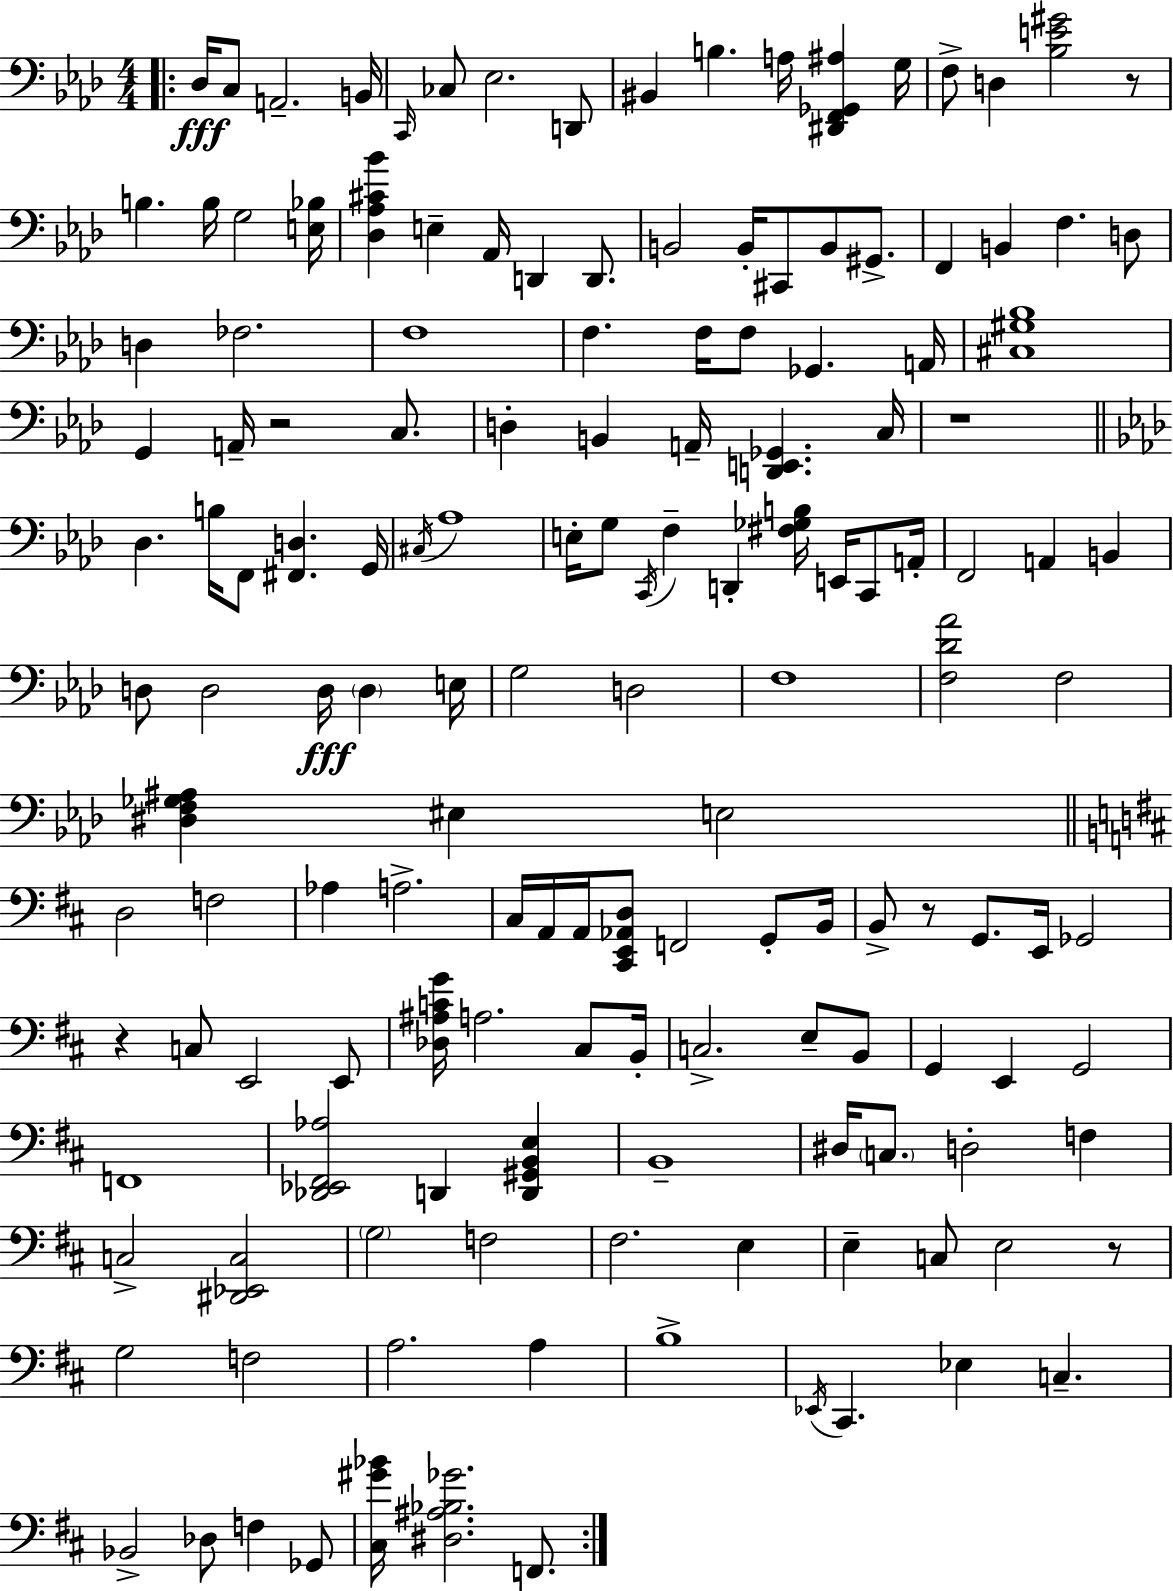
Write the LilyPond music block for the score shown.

{
  \clef bass
  \numericTimeSignature
  \time 4/4
  \key f \minor
  \repeat volta 2 { \bar ".|:" des16\fff c8 a,2.-- b,16 | \grace { c,16 } ces8 ees2. d,8 | bis,4 b4. a16 <dis, f, ges, ais>4 g16 | f8-> d4 <bes e' gis'>2 r8 | \break b4. b16 g2 <e bes>16 | <des aes cis' bes'>4 e4-- aes,16 d,4 d,8. | b,2 b,16-. cis,8 b,8 gis,8.-> | f,4 b,4 f4. d8 | \break d4 fes2. | f1 | f4. f16 f8 ges,4. a,16 | <cis gis bes>1 | \break g,4 a,16-- r2 c8. | d4-. b,4 a,16-- <d, e, ges,>4. c16 | r1 | \bar "||" \break \key f \minor des4. b16 f,8 <fis, d>4. g,16 | \acciaccatura { cis16 } aes1 | e16-. g8 \acciaccatura { c,16 } f4-- d,4-. <fis ges b>16 e,16 c,8 a,16-. | f,2 a,4 b,4 | \break d8 d2 d16\fff \parenthesize d4 e16 | g2 d2 | f1 | <f des' aes'>2 f2 | \break <dis f ges ais>4 eis4 e2 | \bar "||" \break \key b \minor d2 f2 | aes4 a2.-> | cis16 a,16 a,16 <cis, e, aes, d>8 f,2 g,8-. b,16 | b,8-> r8 g,8. e,16 ges,2 | \break r4 c8 e,2 e,8 | <des ais c' g'>16 a2. cis8 b,16-. | c2.-> e8-- b,8 | g,4 e,4 g,2 | \break f,1 | <des, ees, fis, aes>2 d,4 <d, gis, b, e>4 | b,1-- | dis16 \parenthesize c8. d2-. f4 | \break c2-> <dis, ees, c>2 | \parenthesize g2 f2 | fis2. e4 | e4-- c8 e2 r8 | \break g2 f2 | a2. a4 | b1-> | \acciaccatura { ees,16 } cis,4. ees4 c4.-- | \break bes,2-> des8 f4 ges,8 | <cis gis' bes'>16 <dis ais bes ges'>2. f,8. | }
}